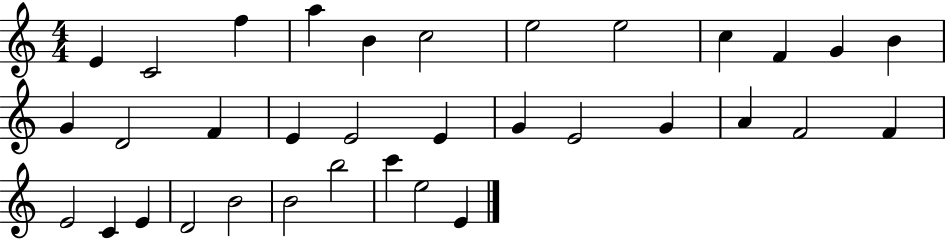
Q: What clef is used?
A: treble